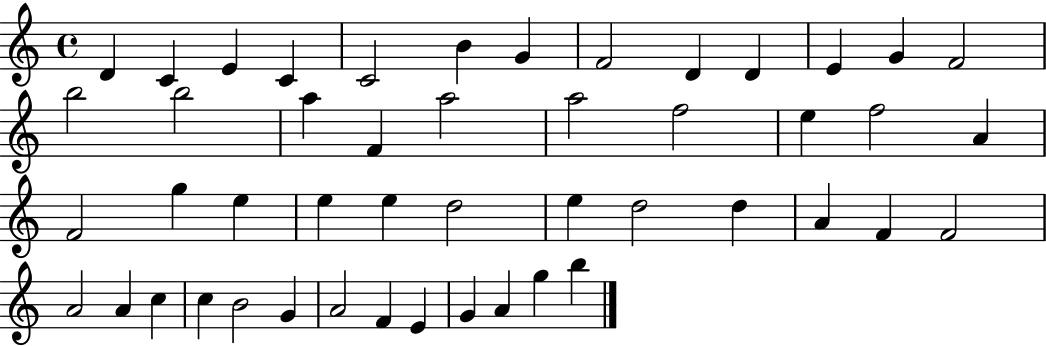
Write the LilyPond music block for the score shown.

{
  \clef treble
  \time 4/4
  \defaultTimeSignature
  \key c \major
  d'4 c'4 e'4 c'4 | c'2 b'4 g'4 | f'2 d'4 d'4 | e'4 g'4 f'2 | \break b''2 b''2 | a''4 f'4 a''2 | a''2 f''2 | e''4 f''2 a'4 | \break f'2 g''4 e''4 | e''4 e''4 d''2 | e''4 d''2 d''4 | a'4 f'4 f'2 | \break a'2 a'4 c''4 | c''4 b'2 g'4 | a'2 f'4 e'4 | g'4 a'4 g''4 b''4 | \break \bar "|."
}